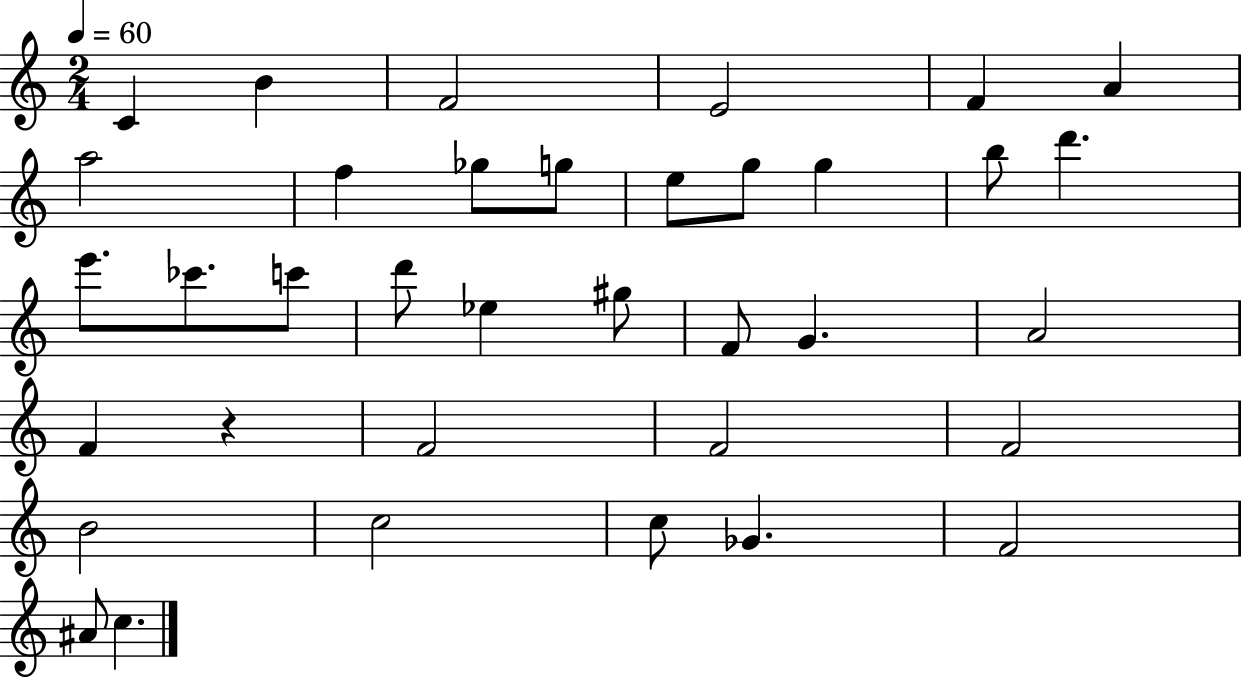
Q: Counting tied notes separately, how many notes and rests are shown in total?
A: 36